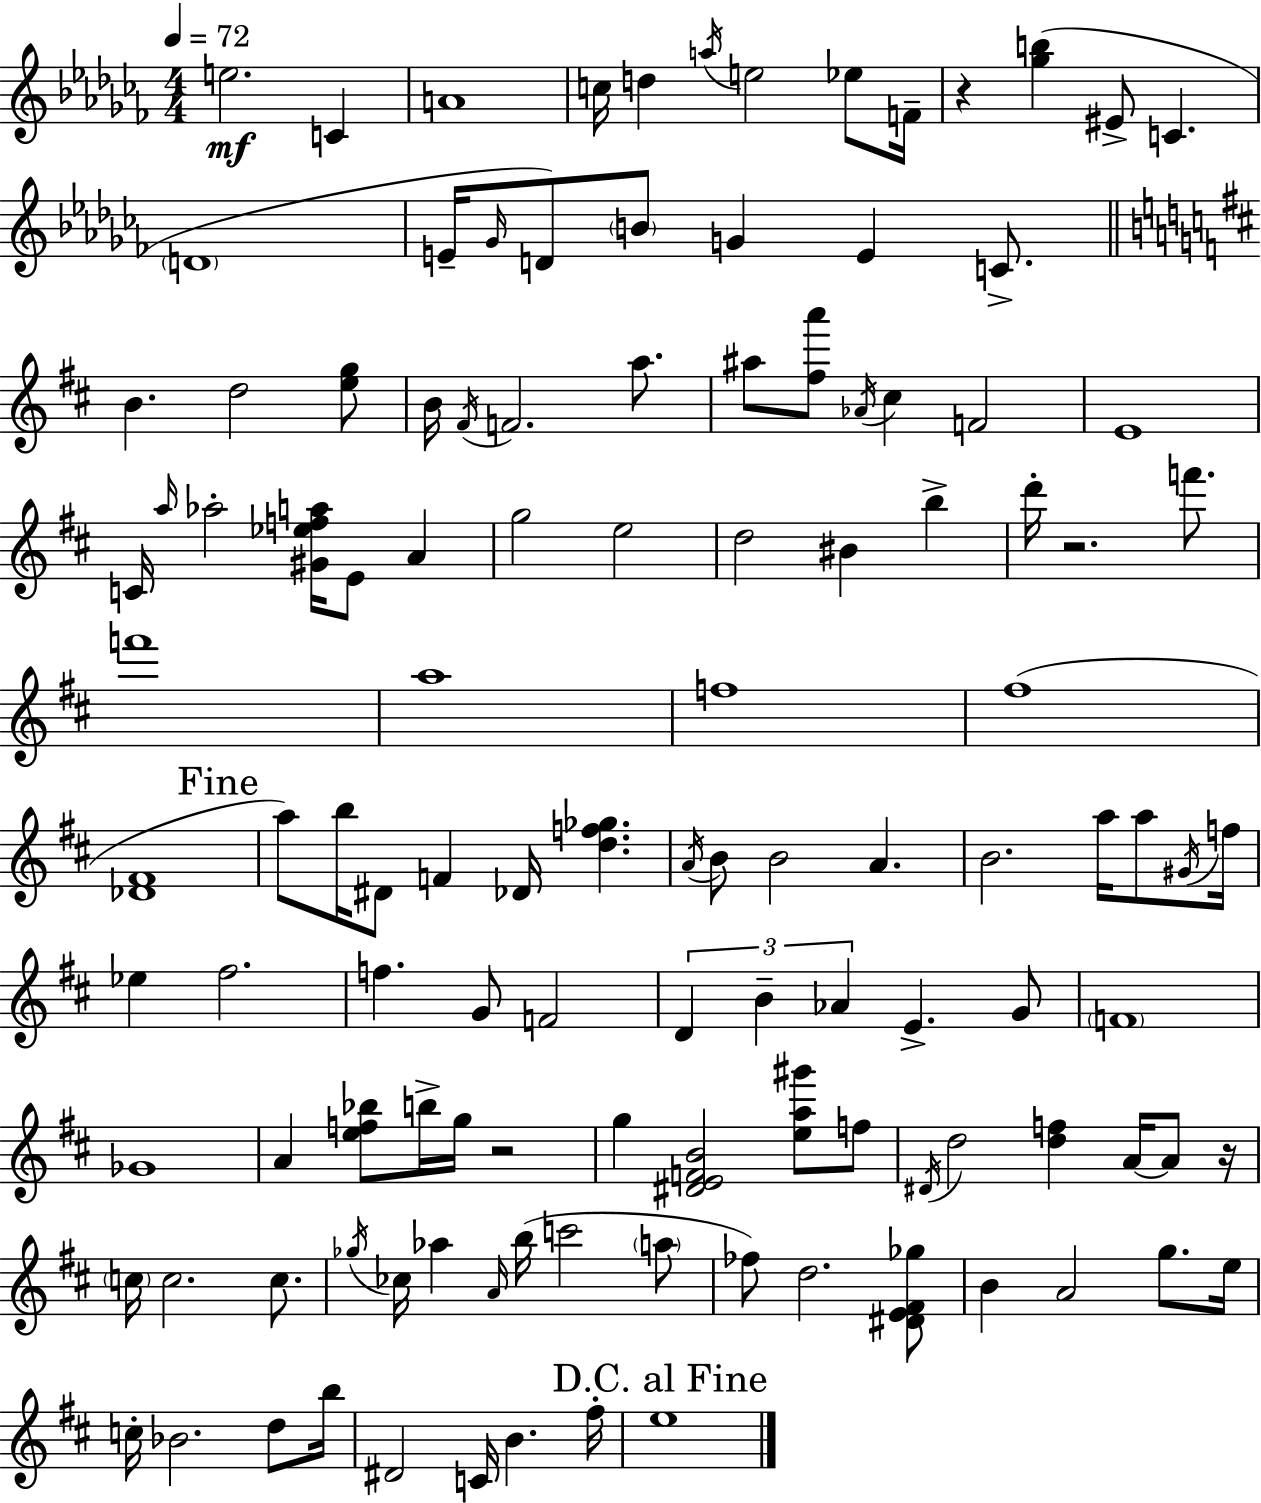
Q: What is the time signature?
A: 4/4